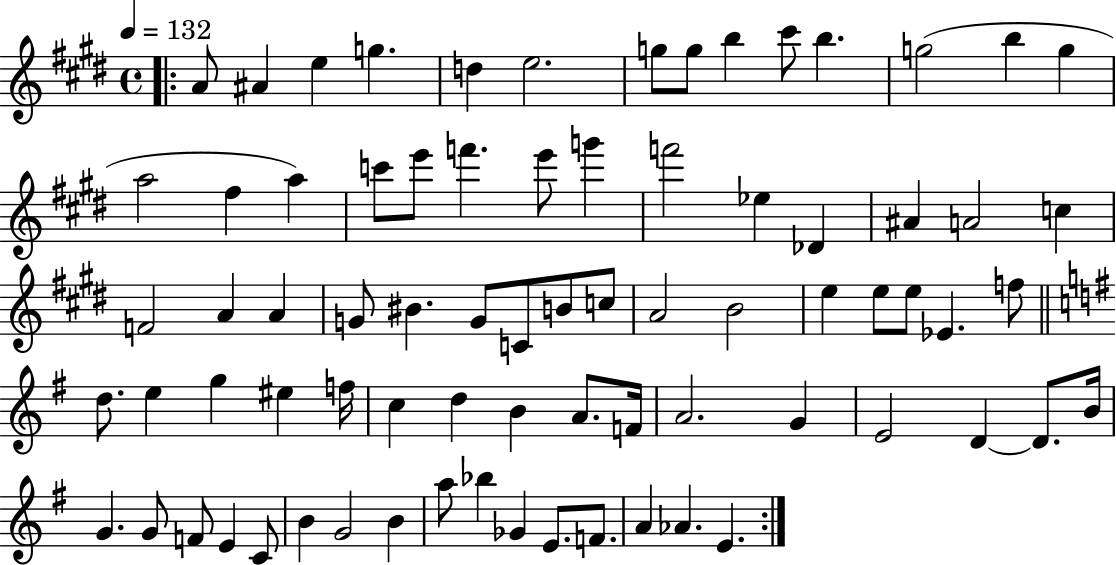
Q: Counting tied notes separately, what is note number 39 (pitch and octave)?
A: B4